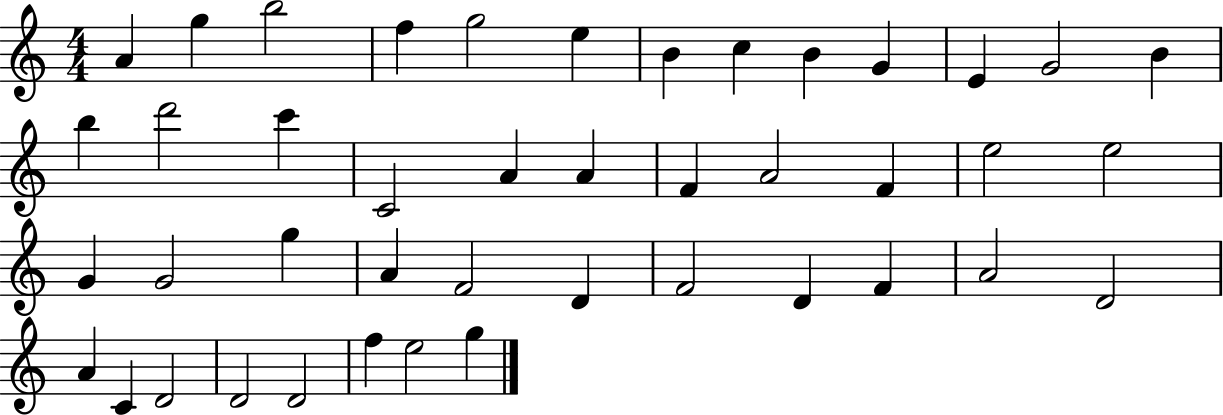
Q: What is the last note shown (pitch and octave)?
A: G5